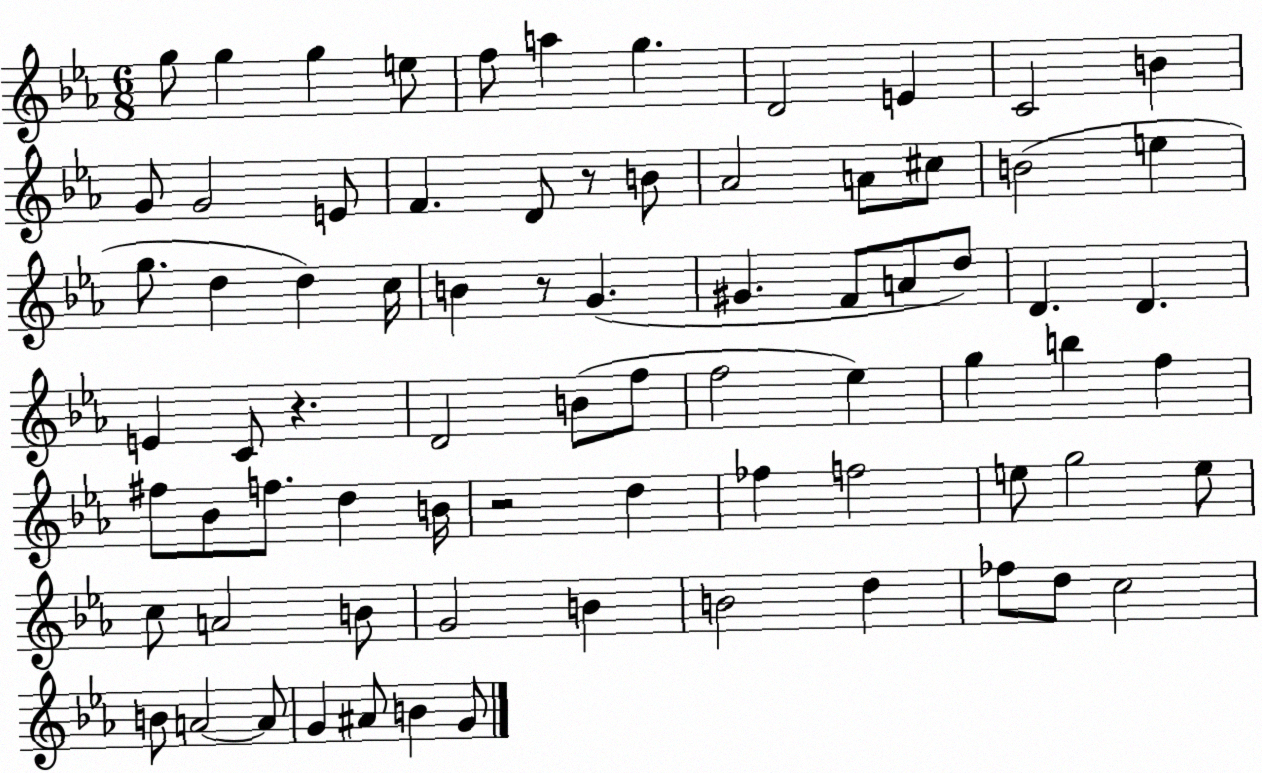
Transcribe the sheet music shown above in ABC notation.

X:1
T:
M:6/8
L:1/8
K:Eb
g g2 g2 =e | f =a2 g3 | D4 =E2 | C4 =B2 |
G G4 =E | F3 D z =B | A4 =A ^c | (=B4 =e2 |
g3/2 d2 d2) c/2 | =B2 z (G3 | ^G3 F =A d) | D3 D3 |
=E2 C z3 | D4 (=B f | f4 e2) | g2 =b2 f2 |
^f B =f3/2 d2 =B/2 | z4 d2 | _f2 =f4 | =e g4 =e |
c =A4 =B | G4 =B2 | =B4 d2 | _f d c4 |
=B =A4- =A | G2 ^A =B2 G |]